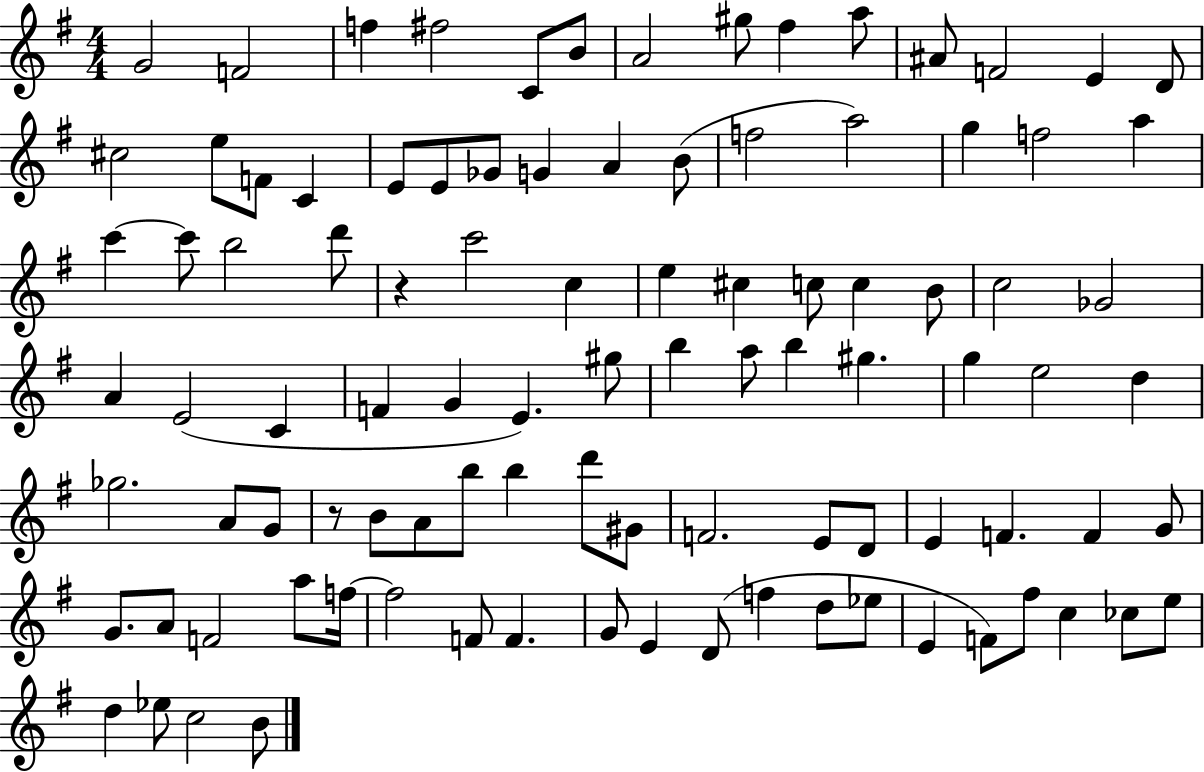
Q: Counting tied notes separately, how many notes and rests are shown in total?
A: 98